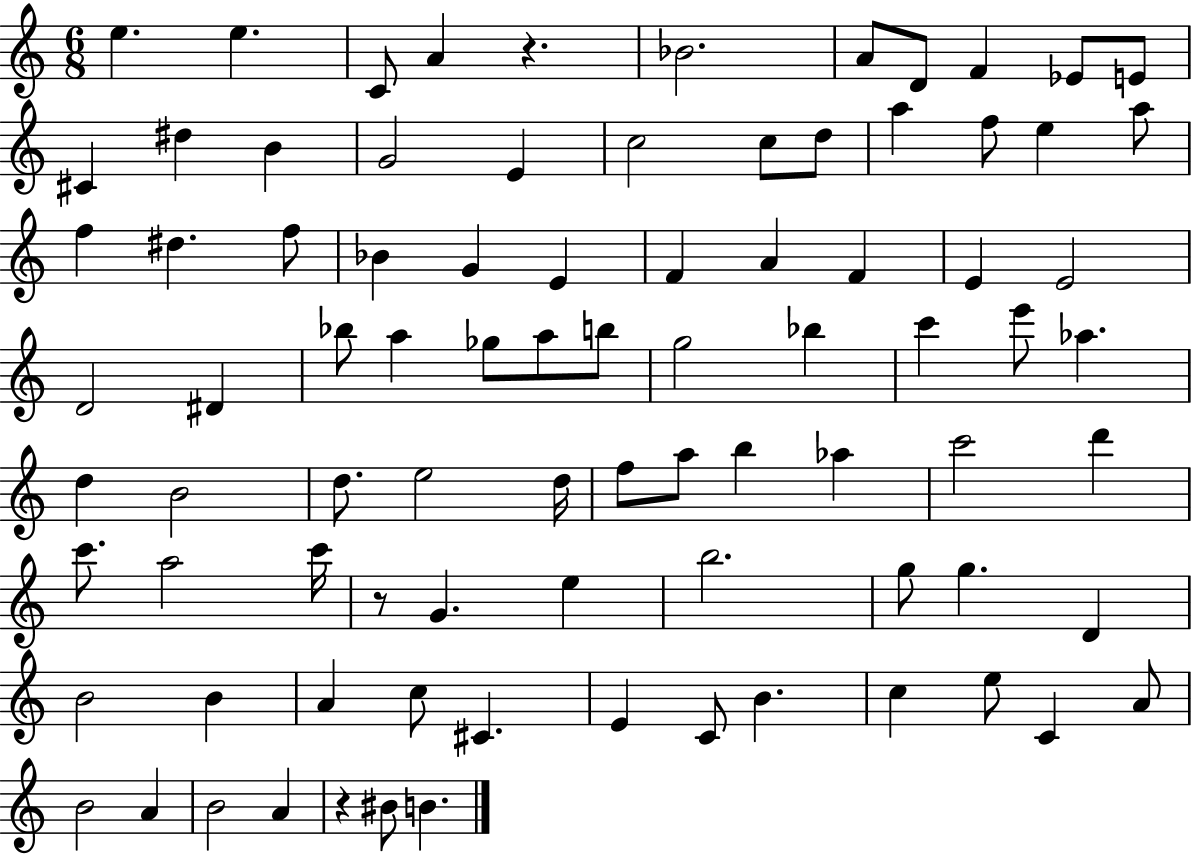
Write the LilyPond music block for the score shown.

{
  \clef treble
  \numericTimeSignature
  \time 6/8
  \key c \major
  e''4. e''4. | c'8 a'4 r4. | bes'2. | a'8 d'8 f'4 ees'8 e'8 | \break cis'4 dis''4 b'4 | g'2 e'4 | c''2 c''8 d''8 | a''4 f''8 e''4 a''8 | \break f''4 dis''4. f''8 | bes'4 g'4 e'4 | f'4 a'4 f'4 | e'4 e'2 | \break d'2 dis'4 | bes''8 a''4 ges''8 a''8 b''8 | g''2 bes''4 | c'''4 e'''8 aes''4. | \break d''4 b'2 | d''8. e''2 d''16 | f''8 a''8 b''4 aes''4 | c'''2 d'''4 | \break c'''8. a''2 c'''16 | r8 g'4. e''4 | b''2. | g''8 g''4. d'4 | \break b'2 b'4 | a'4 c''8 cis'4. | e'4 c'8 b'4. | c''4 e''8 c'4 a'8 | \break b'2 a'4 | b'2 a'4 | r4 bis'8 b'4. | \bar "|."
}